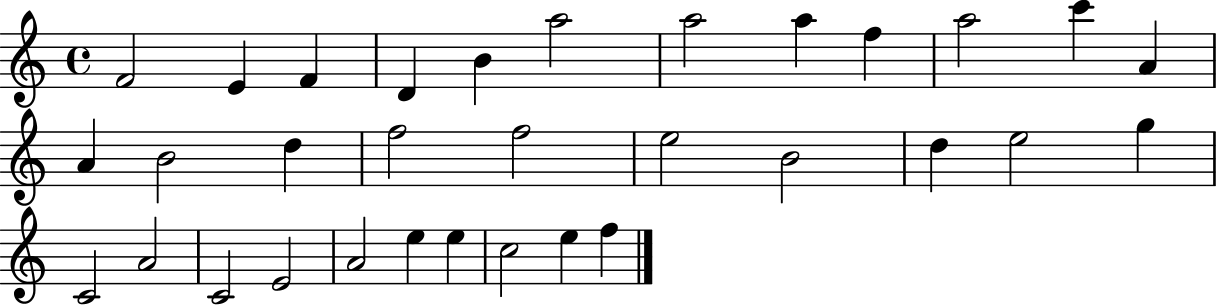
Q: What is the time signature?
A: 4/4